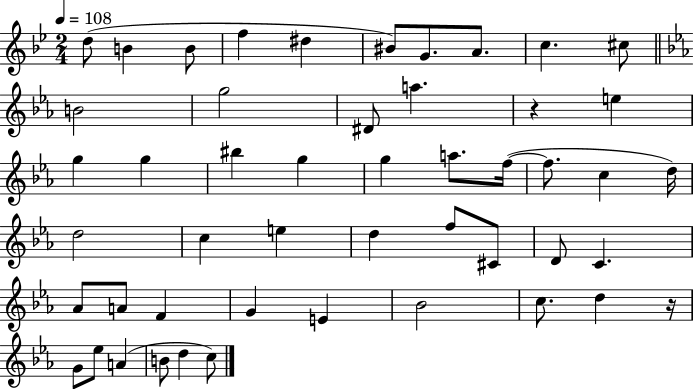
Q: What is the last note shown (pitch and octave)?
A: C5